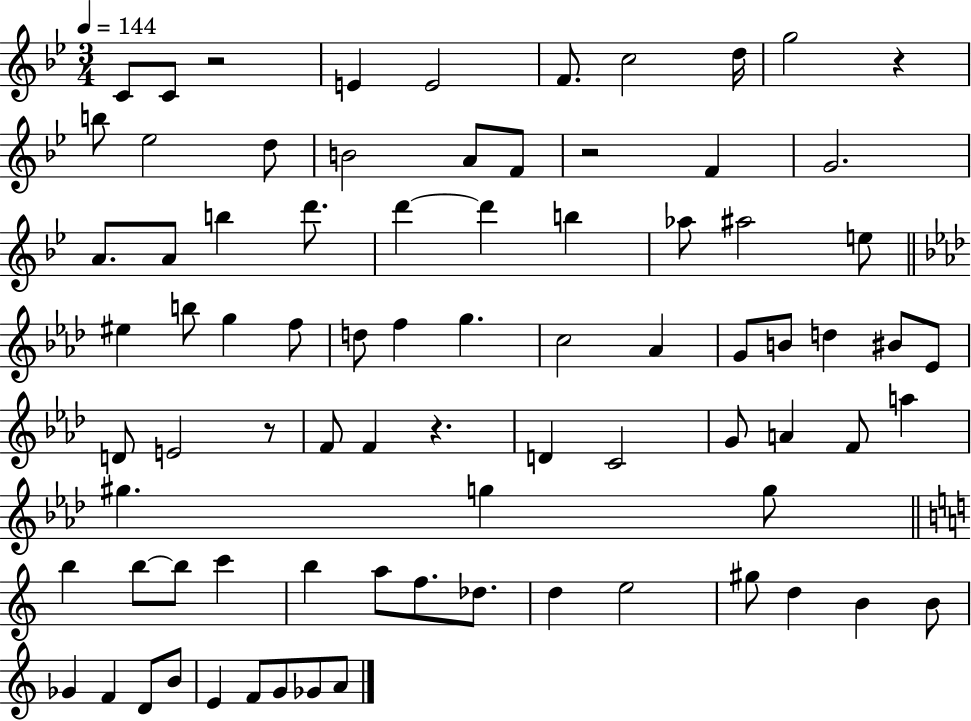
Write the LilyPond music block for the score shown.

{
  \clef treble
  \numericTimeSignature
  \time 3/4
  \key bes \major
  \tempo 4 = 144
  c'8 c'8 r2 | e'4 e'2 | f'8. c''2 d''16 | g''2 r4 | \break b''8 ees''2 d''8 | b'2 a'8 f'8 | r2 f'4 | g'2. | \break a'8. a'8 b''4 d'''8. | d'''4~ d'''4 b''4 | aes''8 ais''2 e''8 | \bar "||" \break \key aes \major eis''4 b''8 g''4 f''8 | d''8 f''4 g''4. | c''2 aes'4 | g'8 b'8 d''4 bis'8 ees'8 | \break d'8 e'2 r8 | f'8 f'4 r4. | d'4 c'2 | g'8 a'4 f'8 a''4 | \break gis''4. g''4 g''8 | \bar "||" \break \key a \minor b''4 b''8~ b''8 c'''4 | b''4 a''8 f''8. des''8. | d''4 e''2 | gis''8 d''4 b'4 b'8 | \break ges'4 f'4 d'8 b'8 | e'4 f'8 g'8 ges'8 a'8 | \bar "|."
}